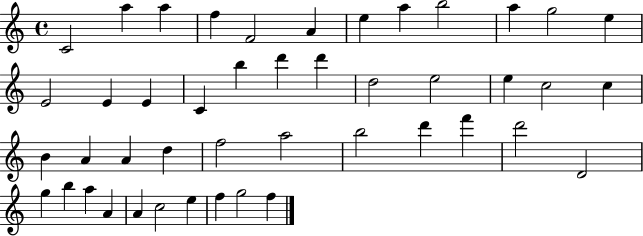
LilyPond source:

{
  \clef treble
  \time 4/4
  \defaultTimeSignature
  \key c \major
  c'2 a''4 a''4 | f''4 f'2 a'4 | e''4 a''4 b''2 | a''4 g''2 e''4 | \break e'2 e'4 e'4 | c'4 b''4 d'''4 d'''4 | d''2 e''2 | e''4 c''2 c''4 | \break b'4 a'4 a'4 d''4 | f''2 a''2 | b''2 d'''4 f'''4 | d'''2 d'2 | \break g''4 b''4 a''4 a'4 | a'4 c''2 e''4 | f''4 g''2 f''4 | \bar "|."
}